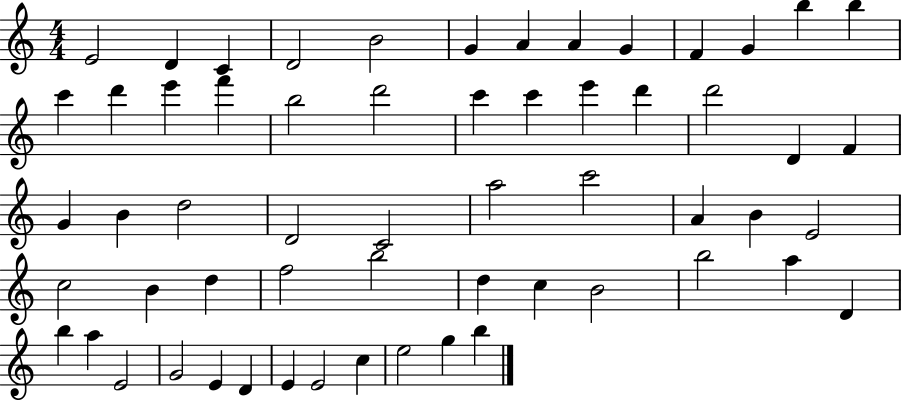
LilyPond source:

{
  \clef treble
  \numericTimeSignature
  \time 4/4
  \key c \major
  e'2 d'4 c'4 | d'2 b'2 | g'4 a'4 a'4 g'4 | f'4 g'4 b''4 b''4 | \break c'''4 d'''4 e'''4 f'''4 | b''2 d'''2 | c'''4 c'''4 e'''4 d'''4 | d'''2 d'4 f'4 | \break g'4 b'4 d''2 | d'2 c'2 | a''2 c'''2 | a'4 b'4 e'2 | \break c''2 b'4 d''4 | f''2 b''2 | d''4 c''4 b'2 | b''2 a''4 d'4 | \break b''4 a''4 e'2 | g'2 e'4 d'4 | e'4 e'2 c''4 | e''2 g''4 b''4 | \break \bar "|."
}